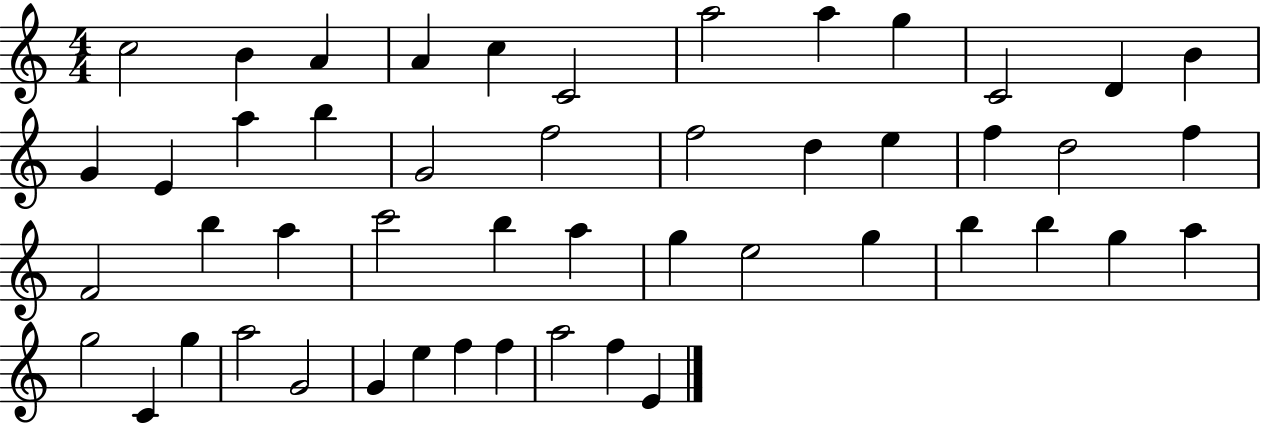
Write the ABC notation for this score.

X:1
T:
M:4/4
L:1/8
K:C
c4 B2 A2 | A2 c2 C4 | a4 a2 g2 | C4 D2 B2 |
G2 E2 a2 b2 | G4 f4 | f4 d2 e2 | f2 d4 f2 |
F4 b2 a2 | c'4 b2 a2 | g2 e4 g2 | b2 b2 g2 a2 |
g4 C2 g2 | a4 G4 | G2 e2 f2 f2 | a4 f2 E2 |]